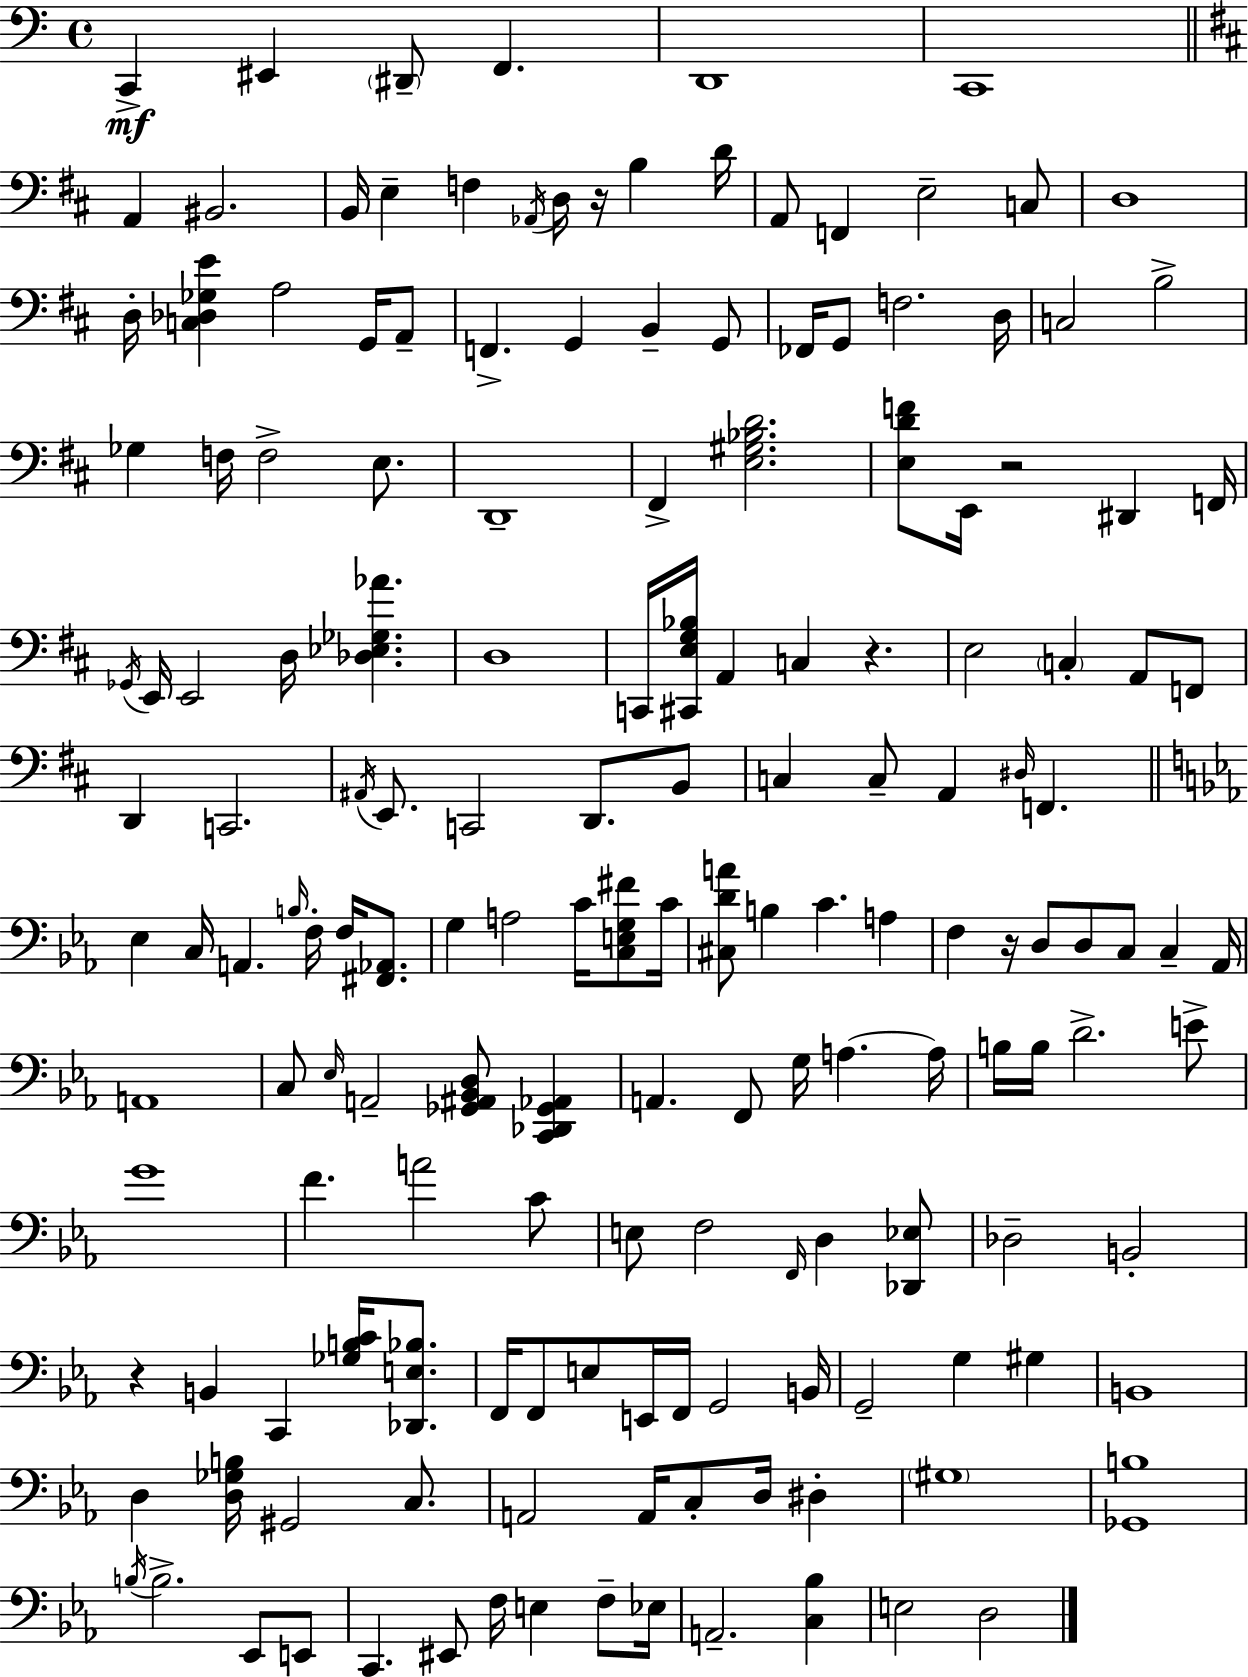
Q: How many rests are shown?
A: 5